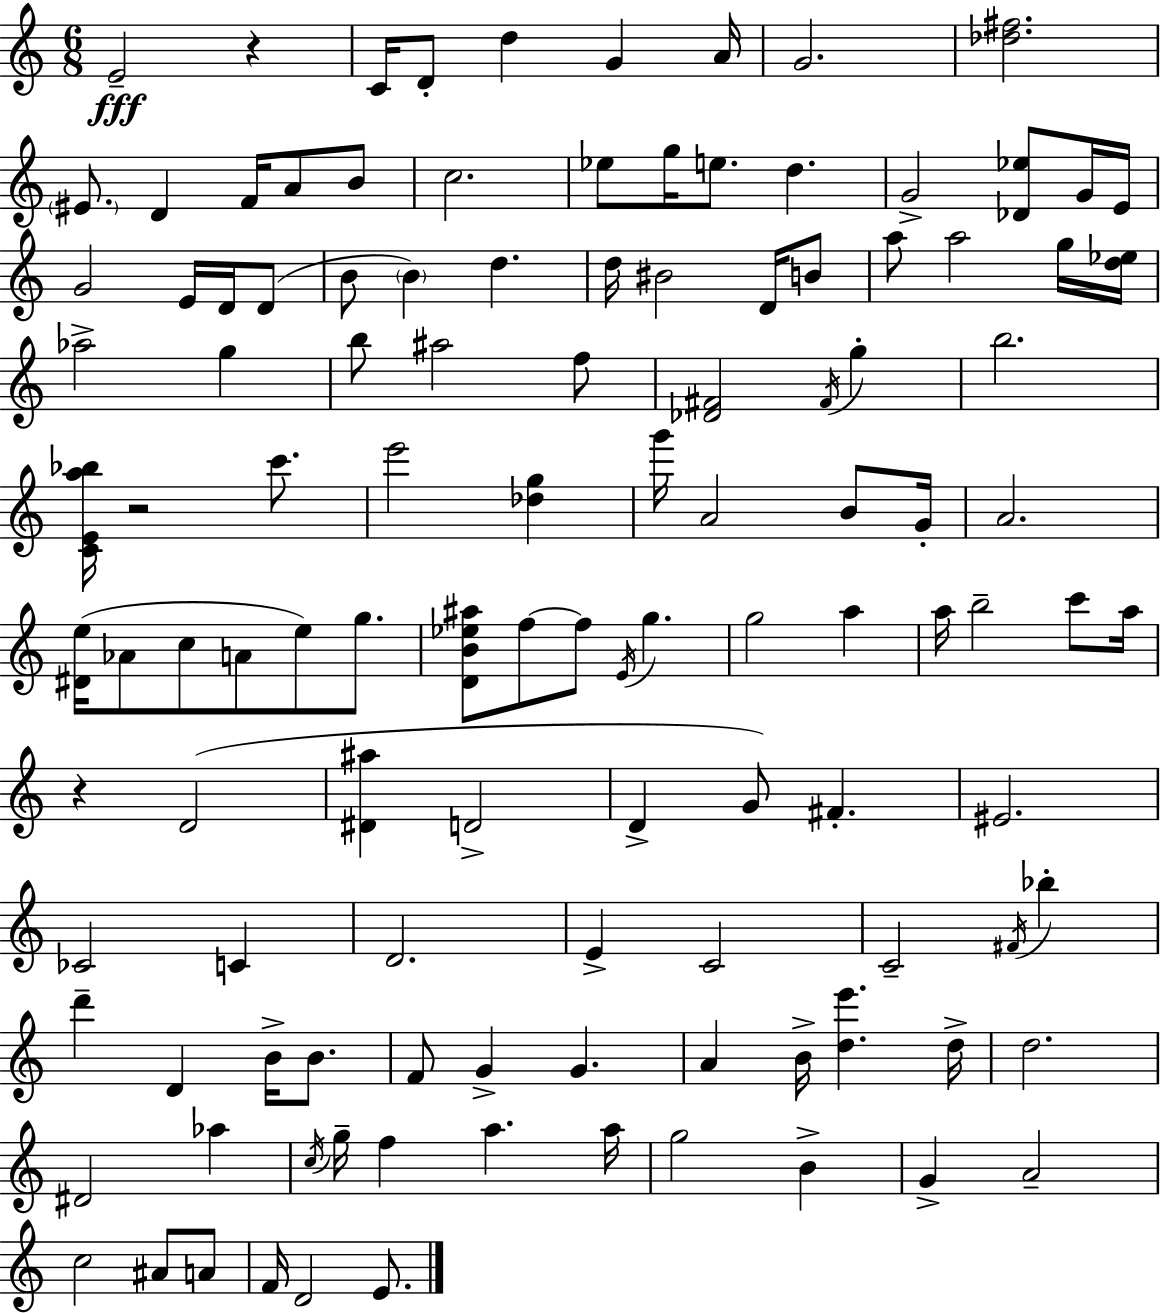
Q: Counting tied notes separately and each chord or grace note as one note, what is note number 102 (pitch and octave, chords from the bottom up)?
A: C5